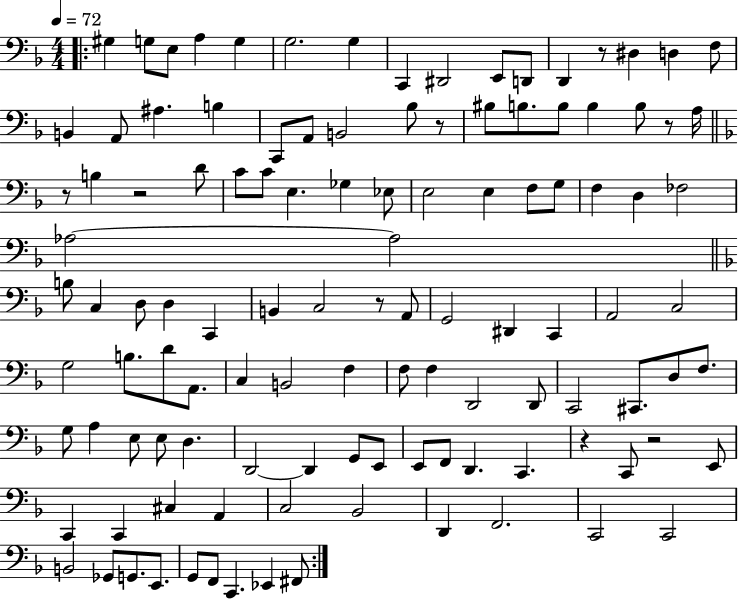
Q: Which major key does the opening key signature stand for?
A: F major